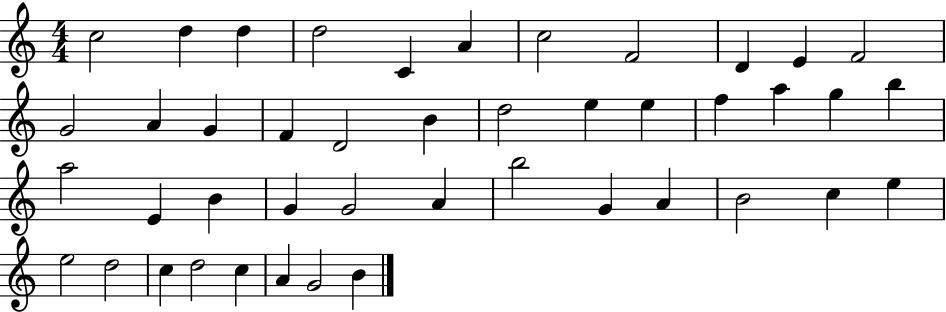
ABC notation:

X:1
T:
M:4/4
L:1/8
K:C
c4 d2 d2 | d4 C2 A2 | c4 F4 | D2 E2 F4 |
G4 A2 G2 | F2 D4 B2 | d4 e2 e2 | f2 a2 g2 b2 |
a4 E2 B2 | G2 G4 A2 | b4 G2 A2 | B4 c2 e2 |
e4 d4 | c2 d4 c2 | A2 G4 B2 |]